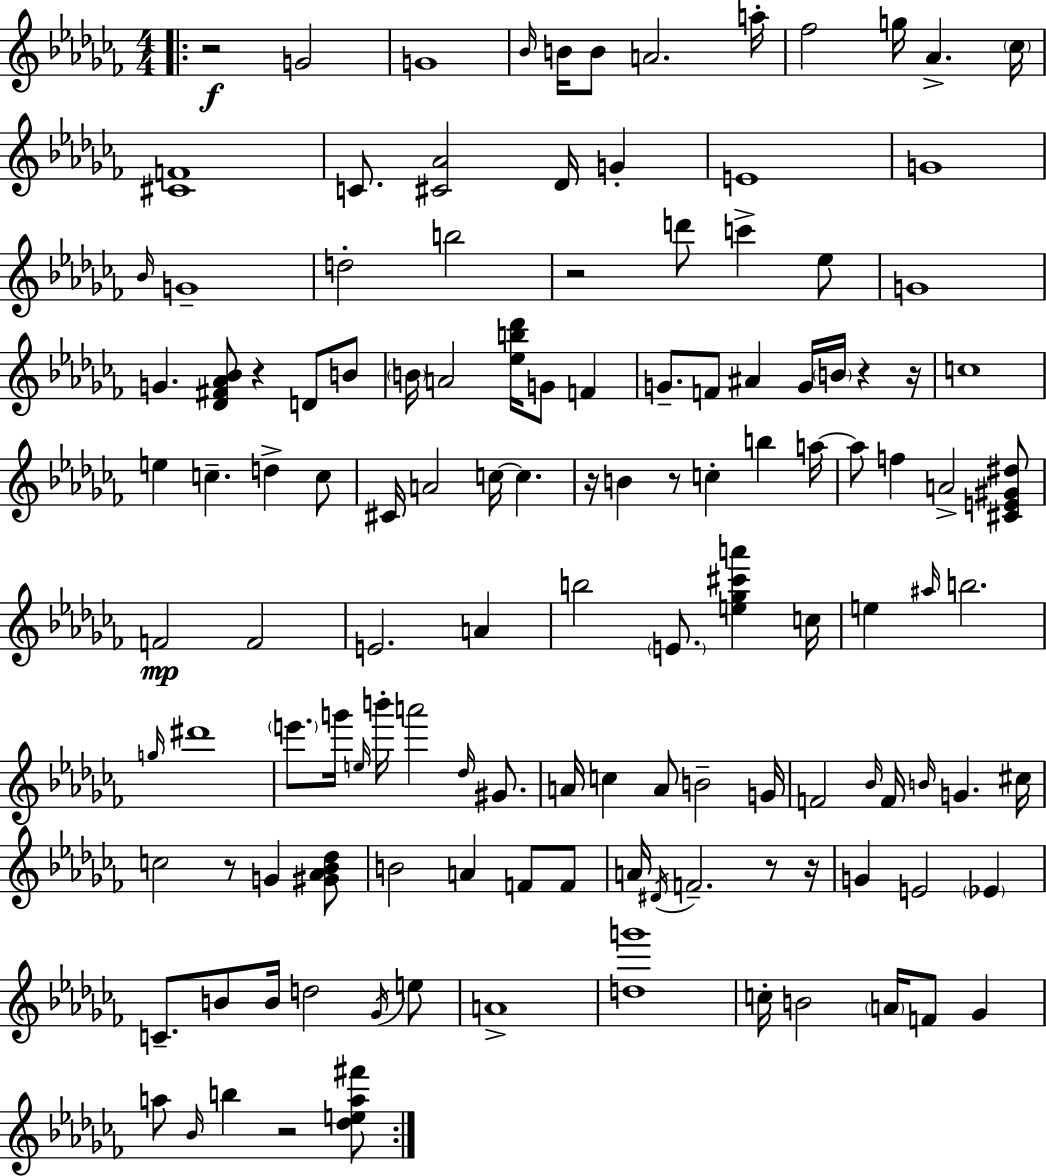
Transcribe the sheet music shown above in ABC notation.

X:1
T:
M:4/4
L:1/8
K:Abm
|: !f!z4 =G4 | =G8 | {B/2} =B/2 =B =A6 .=a/2 | f4 =g/2 !accent!A3 c/2 |
[^C=F]8 | =C3/2 [^CA]4 D/2 .=G2 | =E8 | =G8 |
{B/2} !tenuto!=G8 | .=d4 =b4 | z4 =d' !accent!=c'2 e | =G8 |
=G3 [D^FAB] z2 =D =B | =B/2 =A4 [e=bd']/2 =G =F2 | !tenuto!=G3/2 =F ^A2 =G/2 =B/2 z2 z/2 | =c8 |
=e2 !tenuto!=c3 !accent!=d2 =c | ^C/2 =A4 =c/2- =c3 | z/2 =B2 z .=c2 =b2 =a/2- | =a =f2 !accent!=A4 [^C=E^G^d] |
!mp!=F4 =F4 | =E6 =A2 | =b4 =E3/2 [=eg^c'=a']2 =c/2 | =e2 {^a/2} =b6 |
{=g/2} ^d'8 | =e'3/2 =g'/2 {=e/2} .=b'/2 =a'4 {d/2} ^G3/2 | =A/2 =c2 =A !tenuto!=B4 =G/2 | =F4 {B/2} =F/2 {=B/2} =G3 ^c/2 |
=c4 z =G2 [^GABd] | =B4 =A2 =F =F | =A/2 {/^D/2} !tenuto!=F6 z z/2 | =G2 =E4 _E2 |
!tenuto!=C3/2 =B =B/2 =d4 {/G/2} =e | !accent!=A8 | [=d=g']8 | .=c/2 =B4 =A/2 =F G2 |
=a {B/2} =b2 z4 [d=e=a^f'] :|